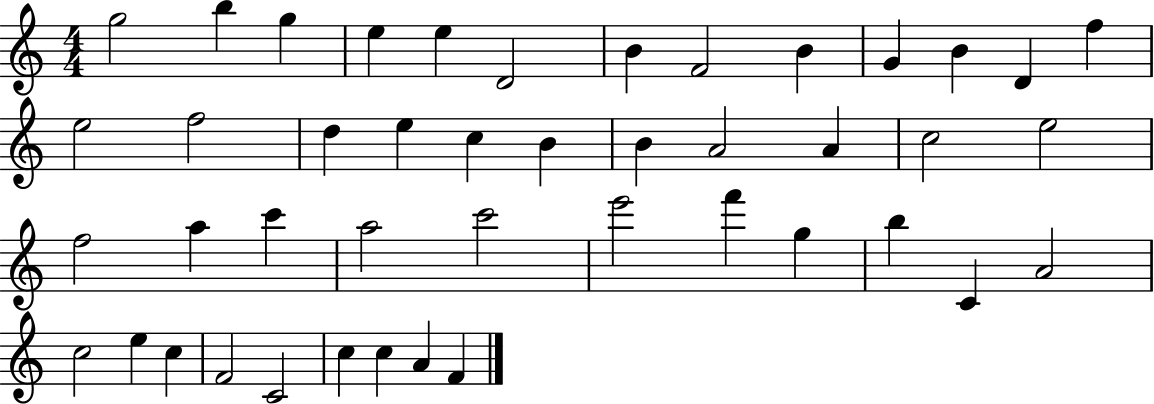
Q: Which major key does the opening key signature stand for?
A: C major